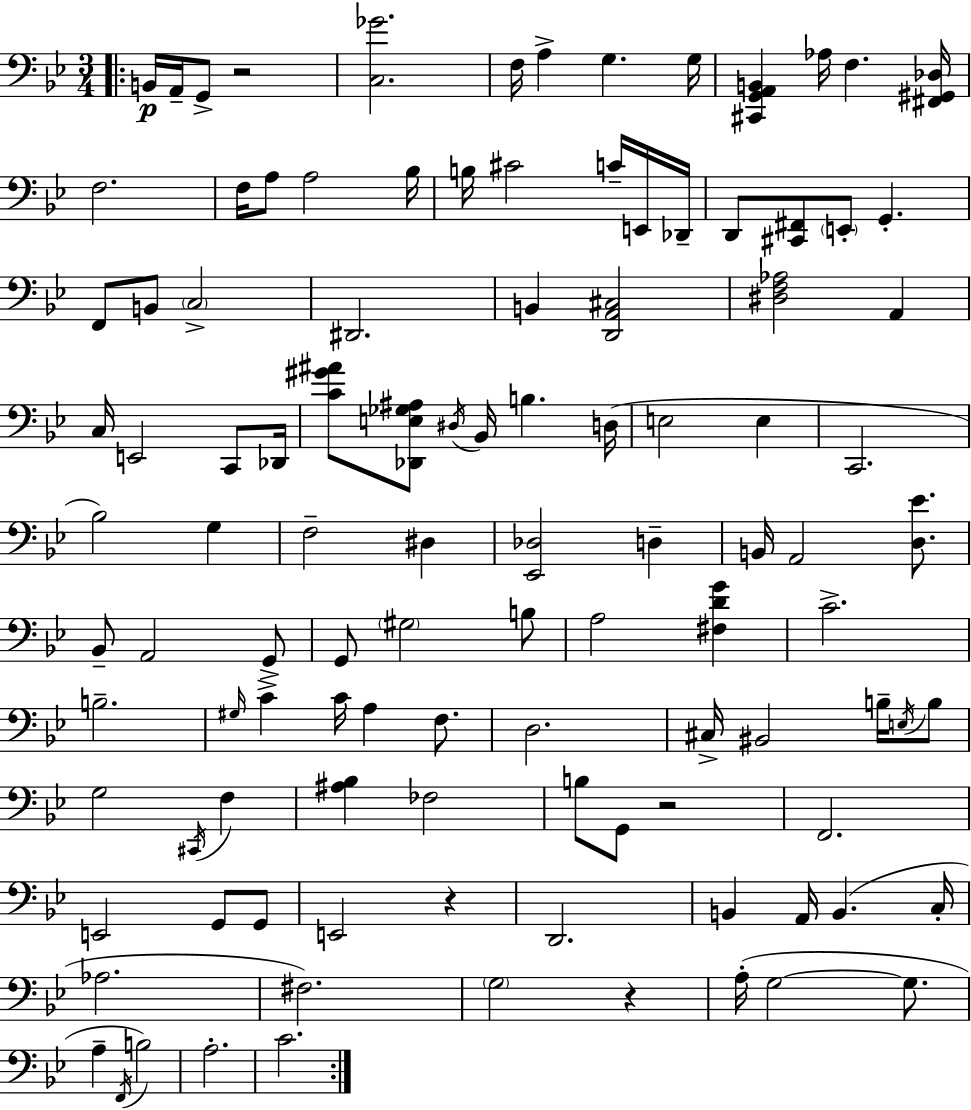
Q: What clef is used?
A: bass